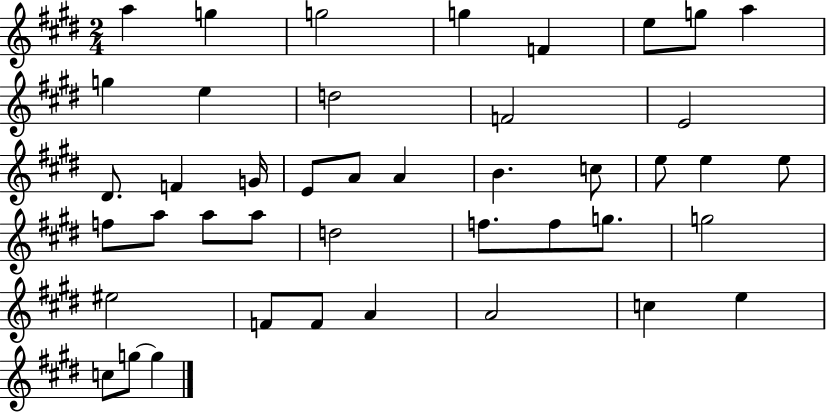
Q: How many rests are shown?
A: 0